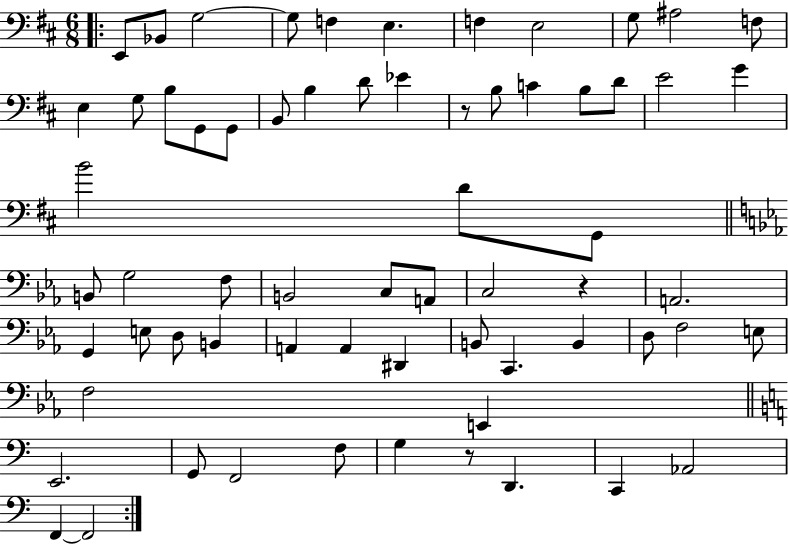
{
  \clef bass
  \numericTimeSignature
  \time 6/8
  \key d \major
  \repeat volta 2 { \bar ".|:" e,8 bes,8 g2~ | g8 f4 e4. | f4 e2 | g8 ais2 f8 | \break e4 g8 b8 g,8 g,8 | b,8 b4 d'8 ees'4 | r8 b8 c'4 b8 d'8 | e'2 g'4 | \break b'2 d'8 g,8 | \bar "||" \break \key ees \major b,8 g2 f8 | b,2 c8 a,8 | c2 r4 | a,2. | \break g,4 e8 d8 b,4 | a,4 a,4 dis,4 | b,8 c,4. b,4 | d8 f2 e8 | \break f2 e,4 | \bar "||" \break \key c \major e,2. | g,8 f,2 f8 | g4 r8 d,4. | c,4 aes,2 | \break f,4~ f,2 | }
}